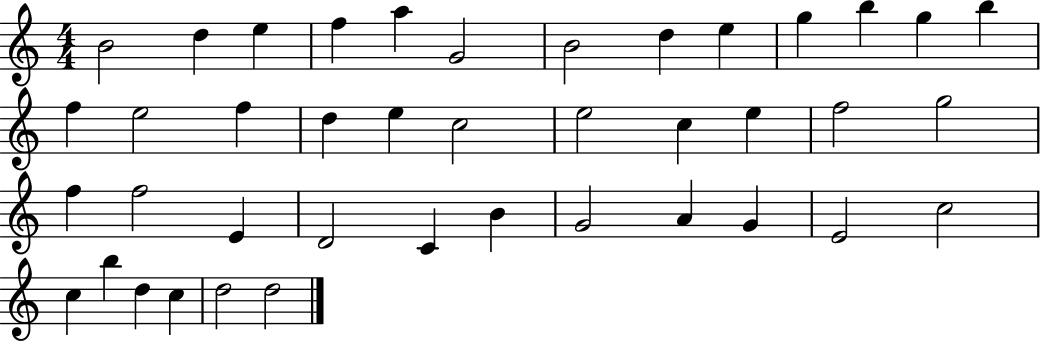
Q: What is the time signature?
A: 4/4